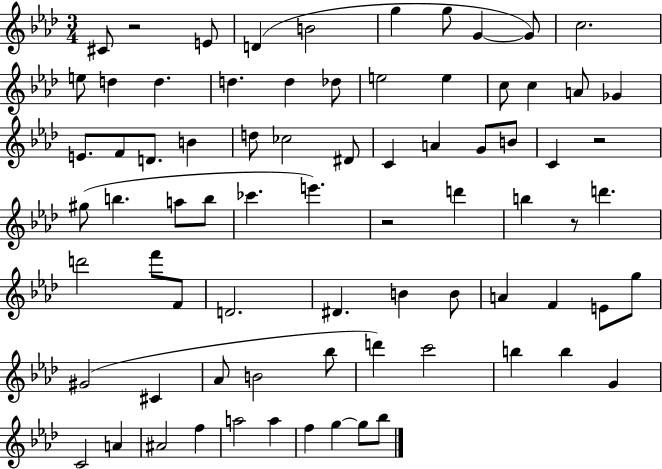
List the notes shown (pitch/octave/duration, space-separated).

C#4/e R/h E4/e D4/q B4/h G5/q G5/e G4/q G4/e C5/h. E5/e D5/q D5/q. D5/q. D5/q Db5/e E5/h E5/q C5/e C5/q A4/e Gb4/q E4/e. F4/e D4/e. B4/q D5/e Cb5/h D#4/e C4/q A4/q G4/e B4/e C4/q R/h G#5/e B5/q. A5/e B5/e Cb6/q. E6/q. R/h D6/q B5/q R/e D6/q. D6/h F6/e F4/e D4/h. D#4/q. B4/q B4/e A4/q F4/q E4/e G5/e G#4/h C#4/q Ab4/e B4/h Bb5/e D6/q C6/h B5/q B5/q G4/q C4/h A4/q A#4/h F5/q A5/h A5/q F5/q G5/q G5/e Bb5/e